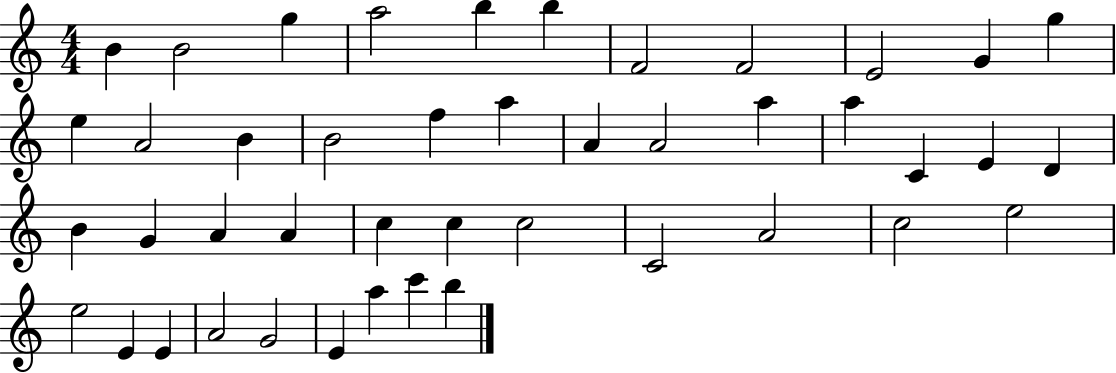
X:1
T:
M:4/4
L:1/8
K:C
B2 B4 g2 | a4 b2 b2 | F4 F4 | E4 G2 g2 |
e2 A4 B2 | B4 f2 a2 | A2 A4 a2 | a2 C2 E2 D2 |
B2 G2 A2 A2 | c2 c2 c4 | C4 A4 | c4 e4 |
e4 E2 E2 | A4 G4 | E2 a2 c'2 b2 |]